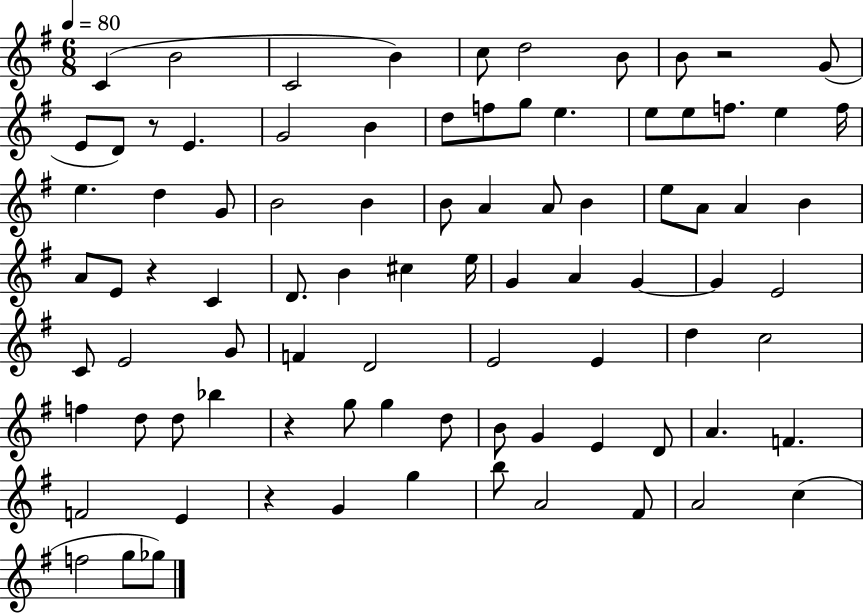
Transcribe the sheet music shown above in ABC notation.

X:1
T:
M:6/8
L:1/8
Q:1/4=80
K:G
(C2 B4 | C4 B2) | c d4 B | B z4 (G |
E D) z E3 | G4 B2 | d =f g e3 | e e =f3/2 e2 =f/2 |
e3 d2 G | B4 B2 | B A2 A B2 | e A A2 B2 |
A E z2 C2 | D3/2 B2 ^c2 e/2 | G2 A2 G2- | G2 E4 |
C E4 G | =F2 D4 | E4 E2 | d2 c4 |
=f2 d d _b2 | z2 g g2 d | B G2 E2 D | A3 =F3 |
=F4 E2 | z2 G2 g2 | b A4 F | A4 (c2 |
=f4 g _g) |]